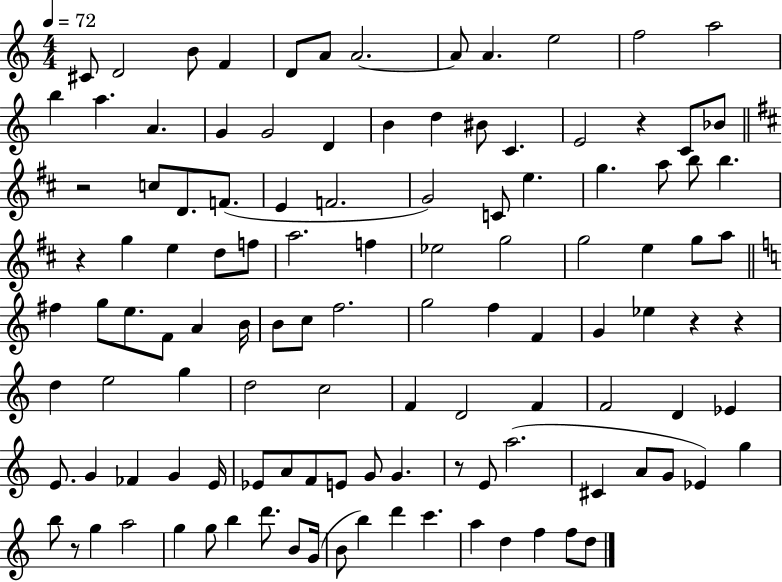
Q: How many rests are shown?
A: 7